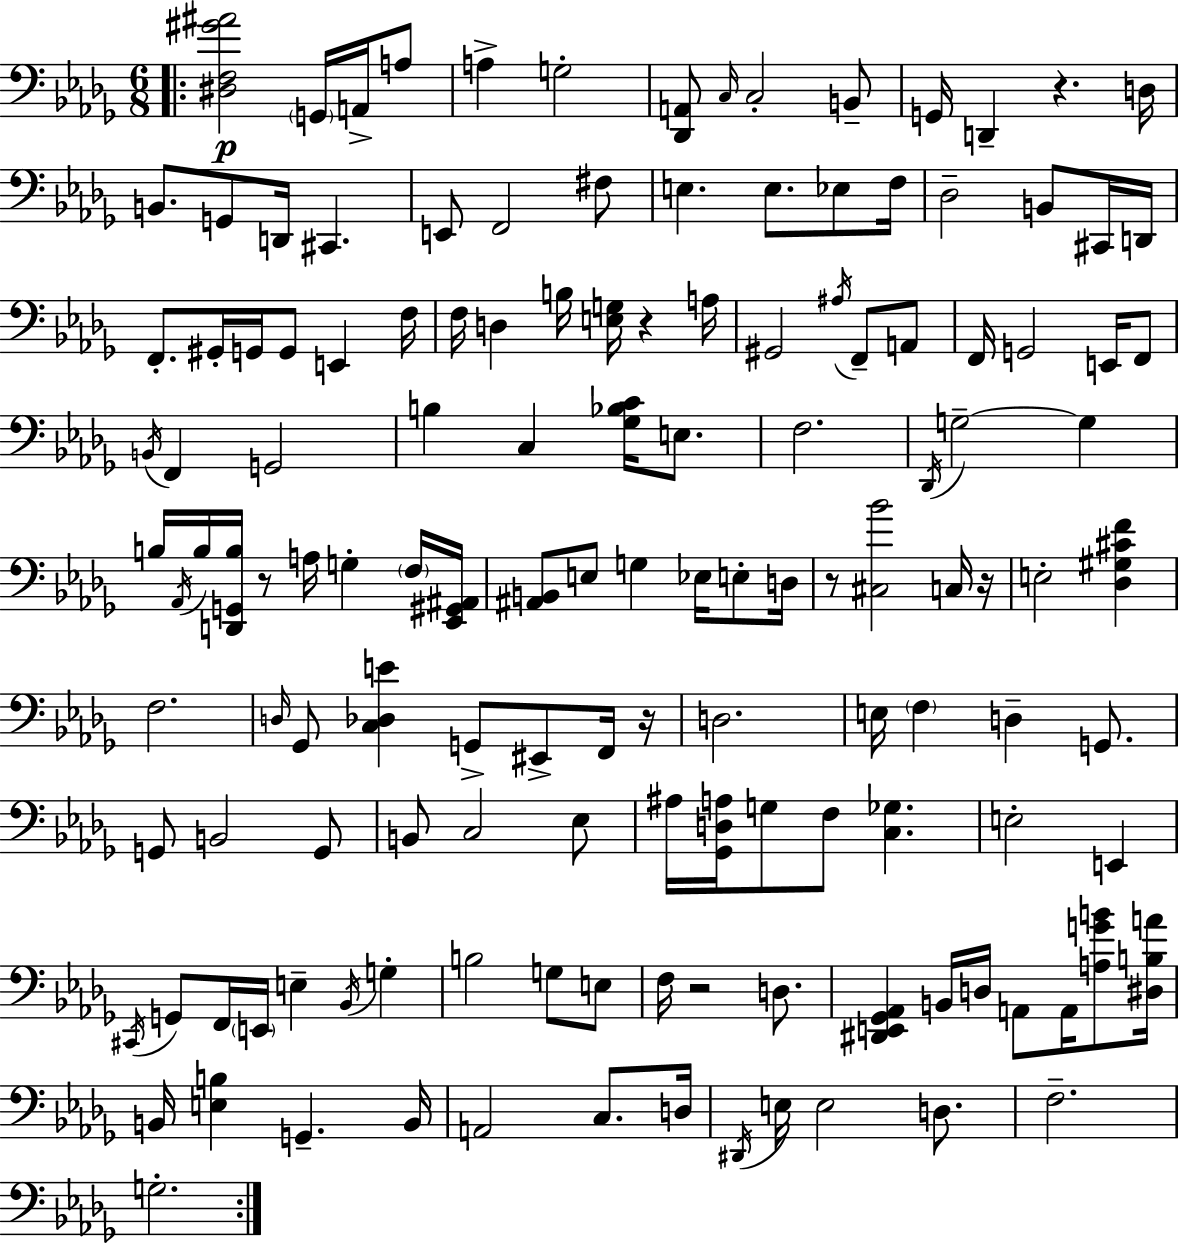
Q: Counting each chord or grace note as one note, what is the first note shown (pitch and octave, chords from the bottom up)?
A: [D#3,F3,G#4,A#4]